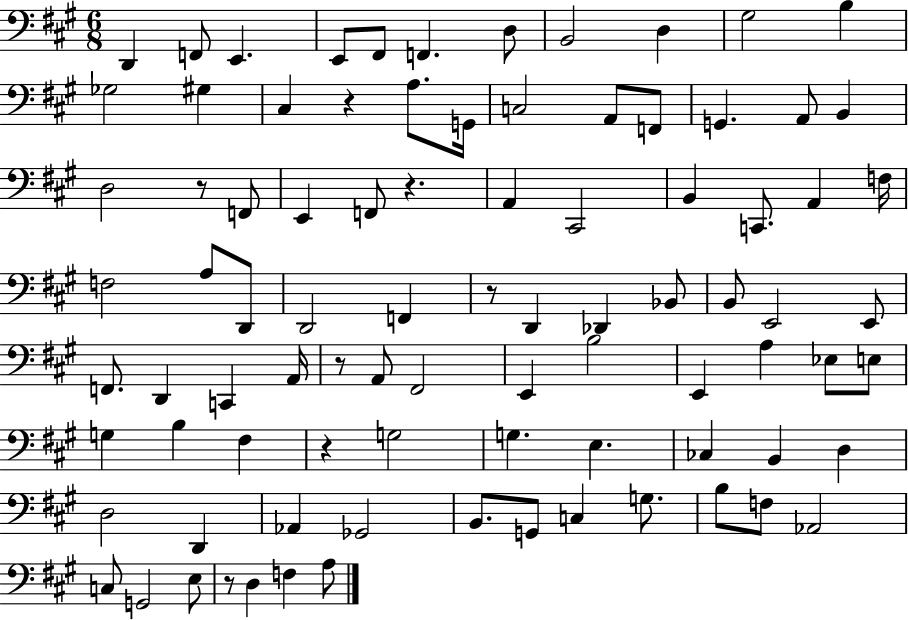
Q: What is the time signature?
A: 6/8